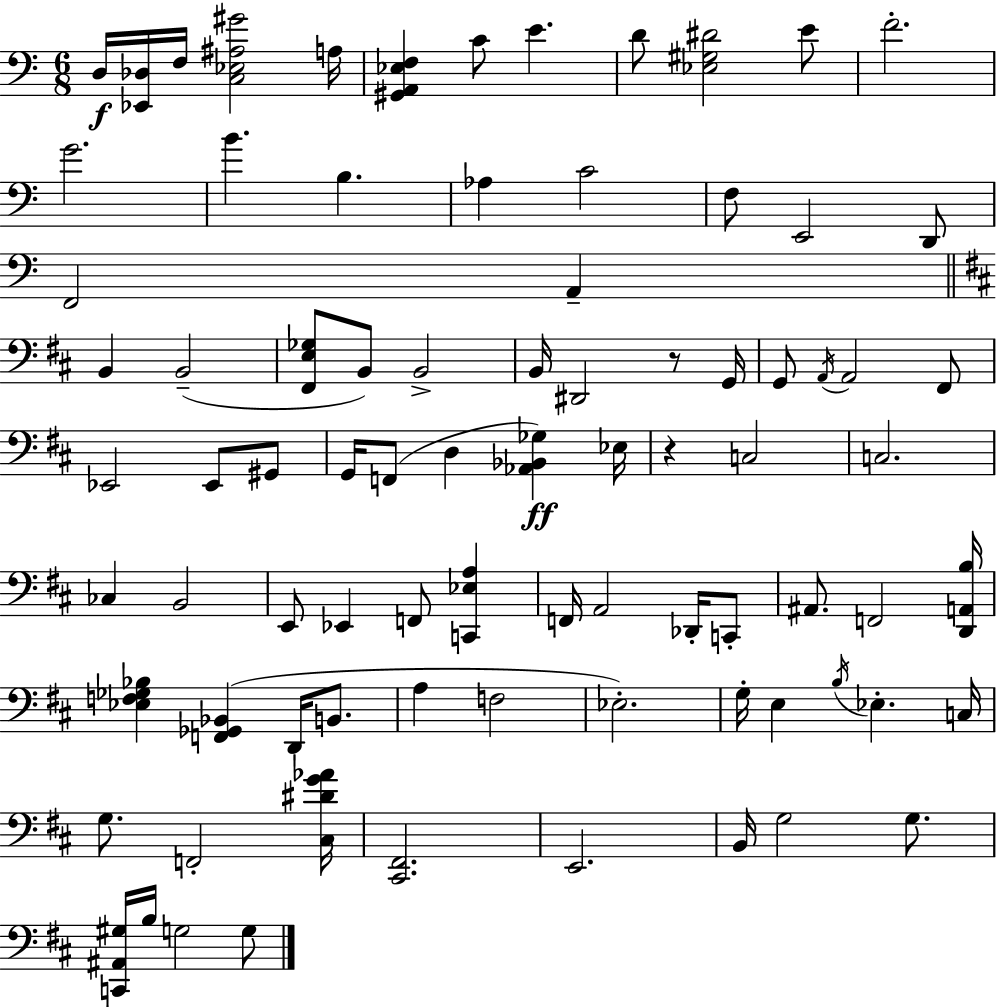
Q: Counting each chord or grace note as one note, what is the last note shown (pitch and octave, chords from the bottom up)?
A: G3